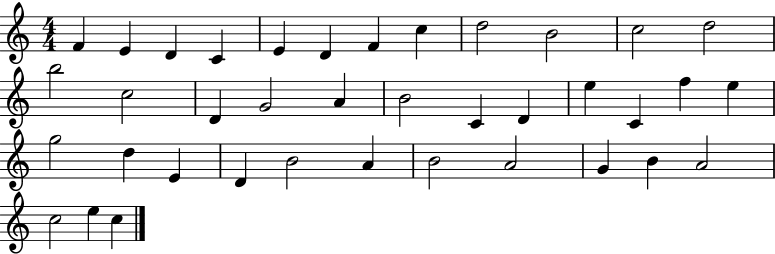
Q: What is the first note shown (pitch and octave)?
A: F4